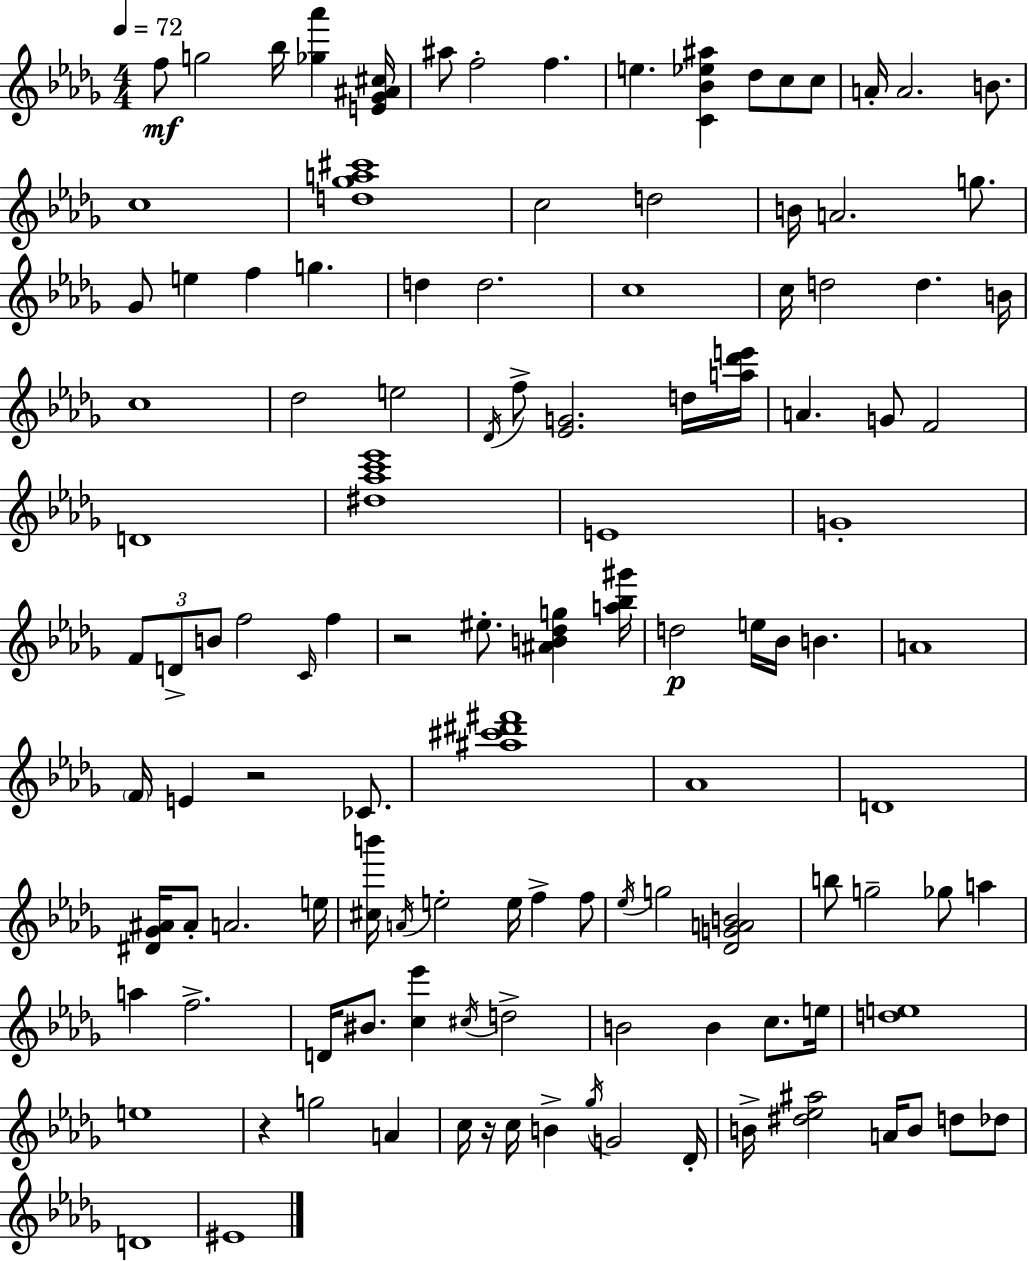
{
  \clef treble
  \numericTimeSignature
  \time 4/4
  \key bes \minor
  \tempo 4 = 72
  f''8\mf g''2 bes''16 <ges'' aes'''>4 <e' ges' ais' cis''>16 | ais''8 f''2-. f''4. | e''4. <c' bes' ees'' ais''>4 des''8 c''8 c''8 | a'16-. a'2. b'8. | \break c''1 | <d'' ges'' a'' cis'''>1 | c''2 d''2 | b'16 a'2. g''8. | \break ges'8 e''4 f''4 g''4. | d''4 d''2. | c''1 | c''16 d''2 d''4. b'16 | \break c''1 | des''2 e''2 | \acciaccatura { des'16 } f''8-> <ees' g'>2. d''16 <a'' des''' e'''>16 | a'4. g'8 f'2 | \break d'1 | <dis'' aes'' c''' ees'''>1 | e'1 | g'1-. | \break \tuplet 3/2 { f'8 d'8-> b'8 } f''2 \grace { c'16 } f''4 | r2 eis''8.-. <ais' b' des'' g''>4 <a'' bes'' gis'''>16 | d''2\p e''16 bes'16 b'4. | a'1 | \break \parenthesize f'16 e'4 r2 ces'8. | <ais'' cis''' dis''' fis'''>1 | aes'1 | d'1 | \break <dis' ges' ais'>16 ais'8-. a'2. e''16 | <cis'' b'''>16 \acciaccatura { a'16 } e''2-. e''16 f''4-> f''8 | \acciaccatura { ees''16 } g''2 <des' g' a' b'>2 | b''8 g''2-- ges''8 a''4 | \break a''4 f''2.-> | d'16 bis'8. <c'' ees'''>4 \acciaccatura { cis''16 } d''2-> | b'2 b'4 c''8. e''16 | <d'' e''>1 | \break e''1 | r4 g''2 a'4 | c''16 r16 c''16 b'4-> \acciaccatura { ges''16 } g'2 des'16-. | b'16-> <dis'' ees'' ais''>2 a'16 b'8 d''8 des''8 | \break d'1 | eis'1 | \bar "|."
}